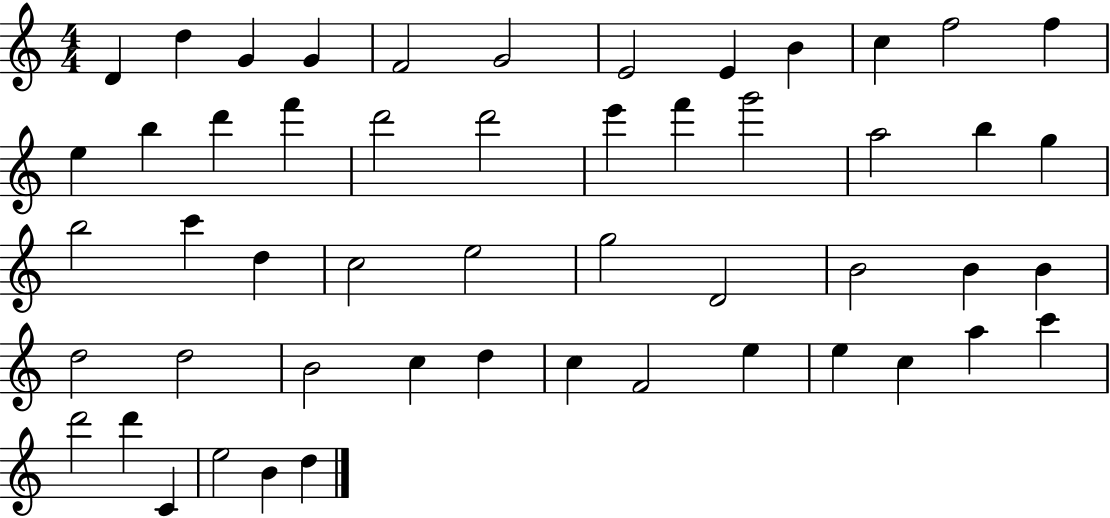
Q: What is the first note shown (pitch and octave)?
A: D4